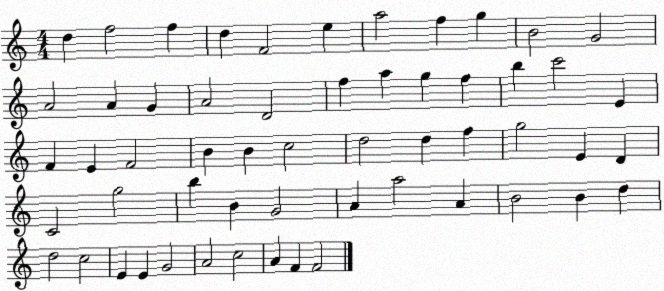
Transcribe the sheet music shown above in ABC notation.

X:1
T:
M:4/4
L:1/8
K:C
d2 f4 f2 | d2 F4 e2 | a4 f2 g2 | B4 G4 |
A4 A2 G2 | A4 D4 | f2 a2 g2 f2 | b2 c'4 E2 |
F2 E2 F4 | B2 B2 c4 | d4 d2 f2 | g4 E2 D2 |
C4 g4 | b2 B2 G4 | A2 a4 A2 | B4 B2 d2 |
d4 c4 | E2 E2 G4 | A4 c4 | A2 F2 F4 |]